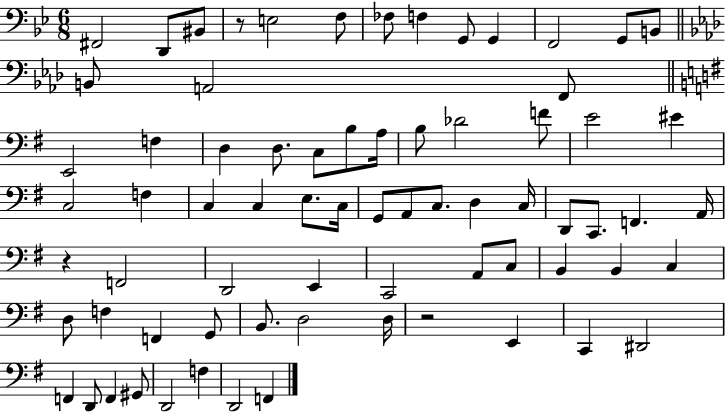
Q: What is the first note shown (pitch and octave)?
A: F#2